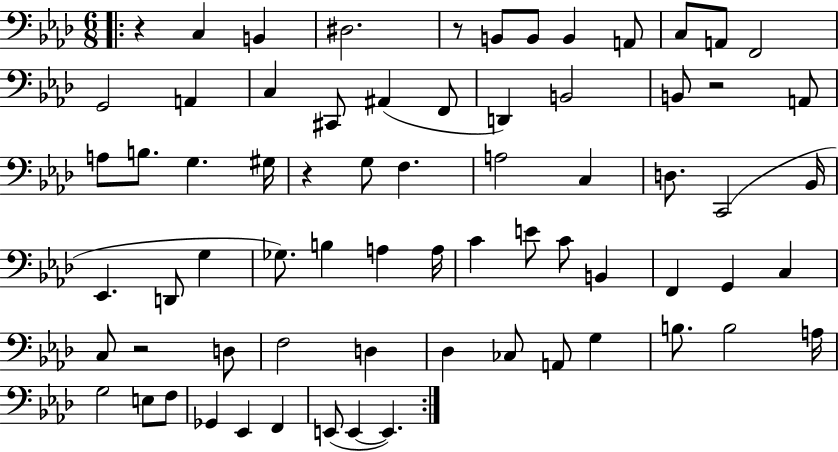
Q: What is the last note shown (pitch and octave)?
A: E2